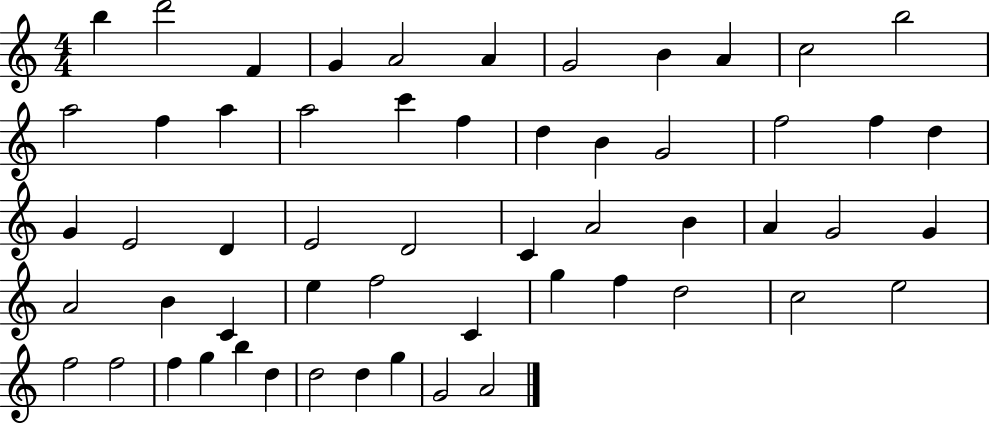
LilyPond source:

{
  \clef treble
  \numericTimeSignature
  \time 4/4
  \key c \major
  b''4 d'''2 f'4 | g'4 a'2 a'4 | g'2 b'4 a'4 | c''2 b''2 | \break a''2 f''4 a''4 | a''2 c'''4 f''4 | d''4 b'4 g'2 | f''2 f''4 d''4 | \break g'4 e'2 d'4 | e'2 d'2 | c'4 a'2 b'4 | a'4 g'2 g'4 | \break a'2 b'4 c'4 | e''4 f''2 c'4 | g''4 f''4 d''2 | c''2 e''2 | \break f''2 f''2 | f''4 g''4 b''4 d''4 | d''2 d''4 g''4 | g'2 a'2 | \break \bar "|."
}